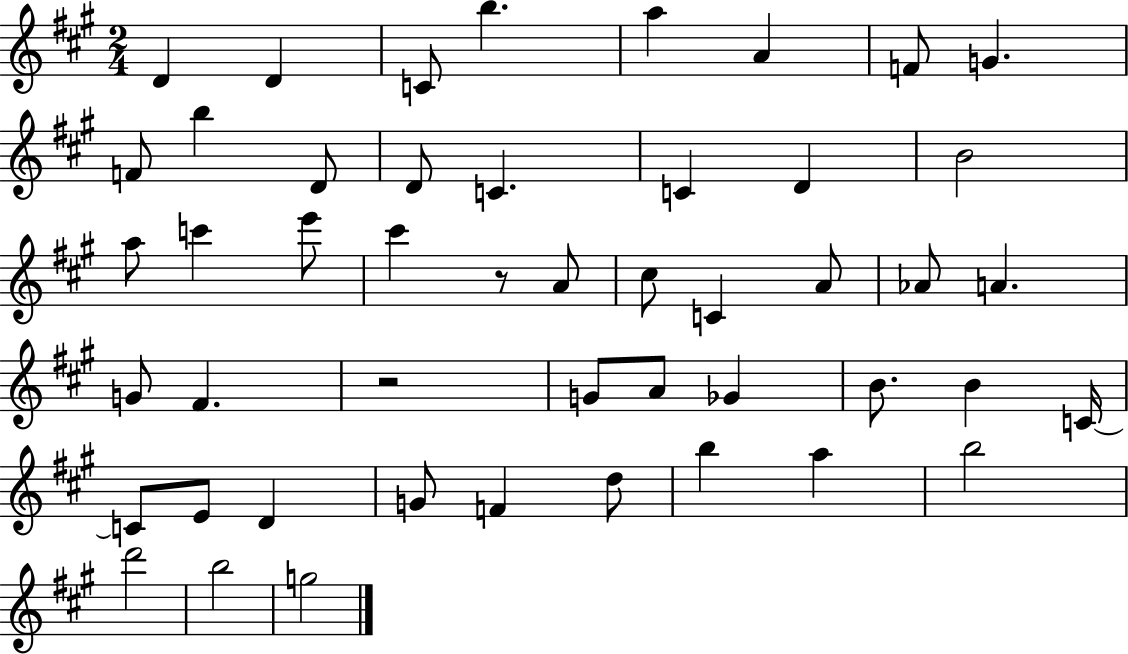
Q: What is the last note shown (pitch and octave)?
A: G5